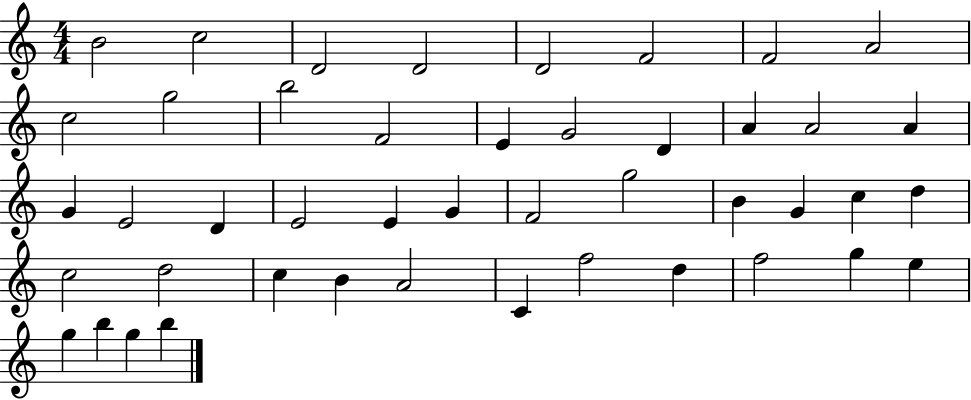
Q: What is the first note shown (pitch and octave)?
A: B4